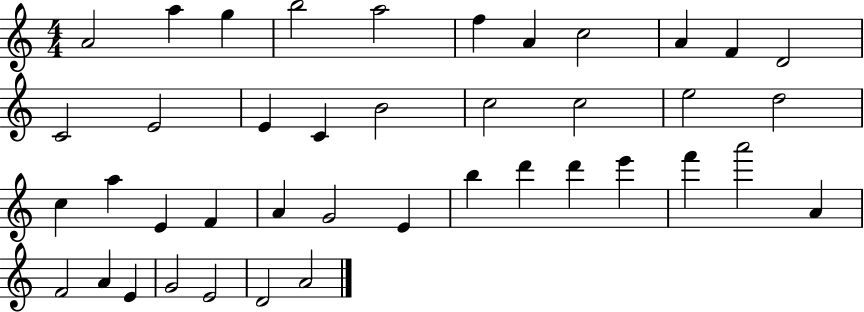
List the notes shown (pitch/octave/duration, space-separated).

A4/h A5/q G5/q B5/h A5/h F5/q A4/q C5/h A4/q F4/q D4/h C4/h E4/h E4/q C4/q B4/h C5/h C5/h E5/h D5/h C5/q A5/q E4/q F4/q A4/q G4/h E4/q B5/q D6/q D6/q E6/q F6/q A6/h A4/q F4/h A4/q E4/q G4/h E4/h D4/h A4/h